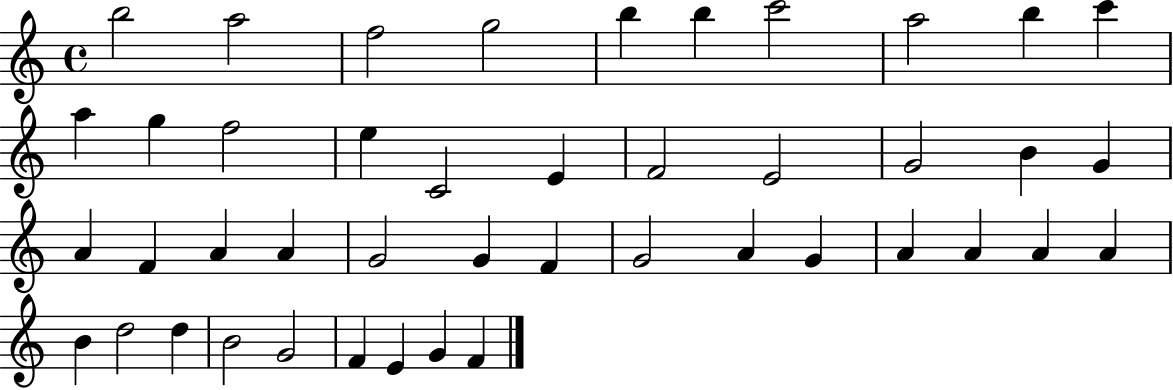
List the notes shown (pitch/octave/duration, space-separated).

B5/h A5/h F5/h G5/h B5/q B5/q C6/h A5/h B5/q C6/q A5/q G5/q F5/h E5/q C4/h E4/q F4/h E4/h G4/h B4/q G4/q A4/q F4/q A4/q A4/q G4/h G4/q F4/q G4/h A4/q G4/q A4/q A4/q A4/q A4/q B4/q D5/h D5/q B4/h G4/h F4/q E4/q G4/q F4/q